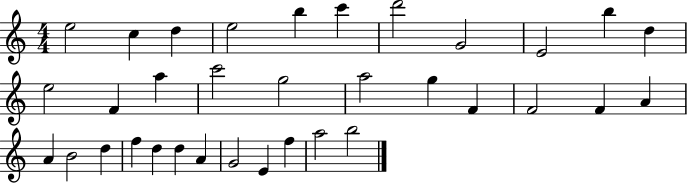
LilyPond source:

{
  \clef treble
  \numericTimeSignature
  \time 4/4
  \key c \major
  e''2 c''4 d''4 | e''2 b''4 c'''4 | d'''2 g'2 | e'2 b''4 d''4 | \break e''2 f'4 a''4 | c'''2 g''2 | a''2 g''4 f'4 | f'2 f'4 a'4 | \break a'4 b'2 d''4 | f''4 d''4 d''4 a'4 | g'2 e'4 f''4 | a''2 b''2 | \break \bar "|."
}